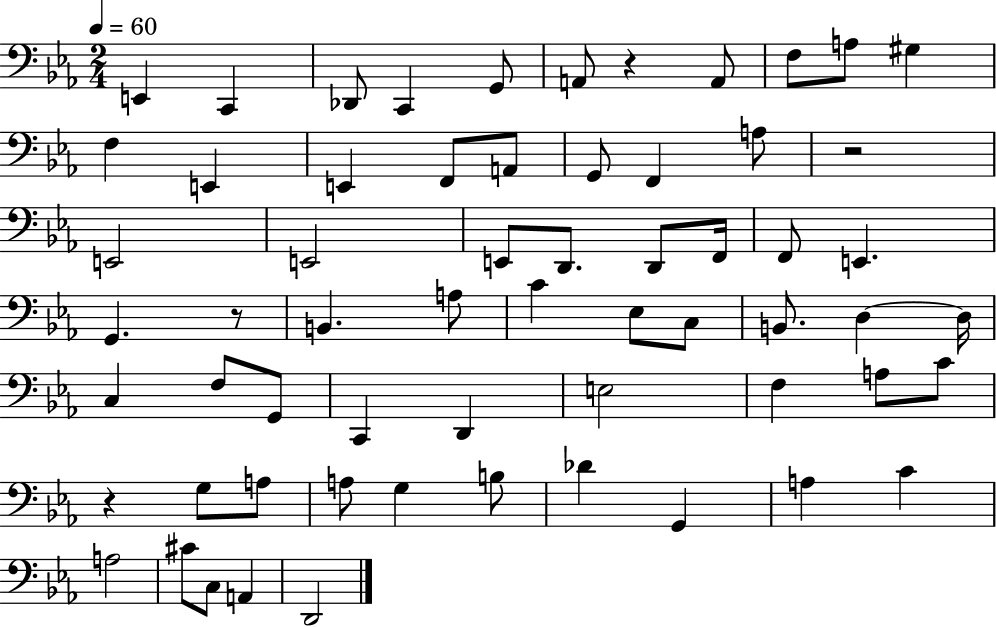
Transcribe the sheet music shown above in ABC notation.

X:1
T:
M:2/4
L:1/8
Q:1/4=60
K:Eb clef=bass
=E,,2 C,,2 | _D,, C,,2 G,, | =A,, z2 =A,, | F, =A, ^G,2 |
F,2 =E,,2 | =E,,2 F,, =A,, | G,, F,,2 =A, | z4 |
=E,,4 | =E,,4 | =E,, D,,3/2 D,, F,,/2 | F,, =E,,3 |
G,,3 z | =B,,3 =A, | C2 E, C, | =B,,3/2 D,2- D,/2 |
C,2 F, G,, | C,,2 D,,2 | =E,4 | F,2 =A, C |
z2 G, =A, | =A, G,2 =B, | _D2 G,,2 | =A,2 C2 |
=A,4 | ^C =C, =A,,2 | D,,4 |]